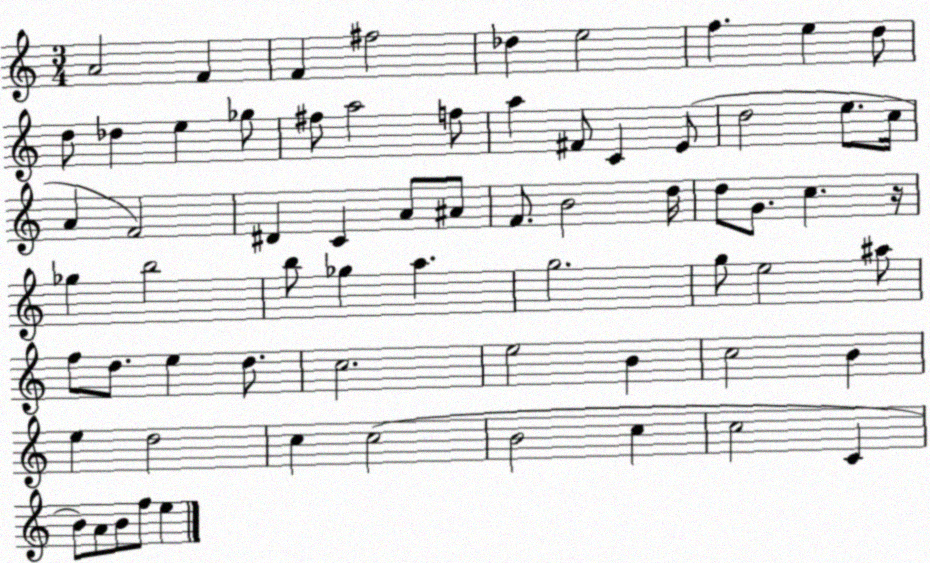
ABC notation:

X:1
T:
M:3/4
L:1/8
K:C
A4 F2 | F2 ^f4 | _d2 e4 | f3 e2 d |
d _d2 e2 _g | ^f a4 =f | a2 ^F C2 (E | d4 e3/2 c/2 |
A2 F4) | ^D2 C2 A ^A | F3/2 B4 d/2 | d G3/2 c3 z/2 |
_g2 b4 | b _g2 a3 | g6 | g e4 ^a |
f d3/2 e2 d3/2 | c6 | e4 B2 | c4 B2 |
e2 d4 | c2 (c4 | B4 c2 | c4 C2 |
B) A B f e2 |]